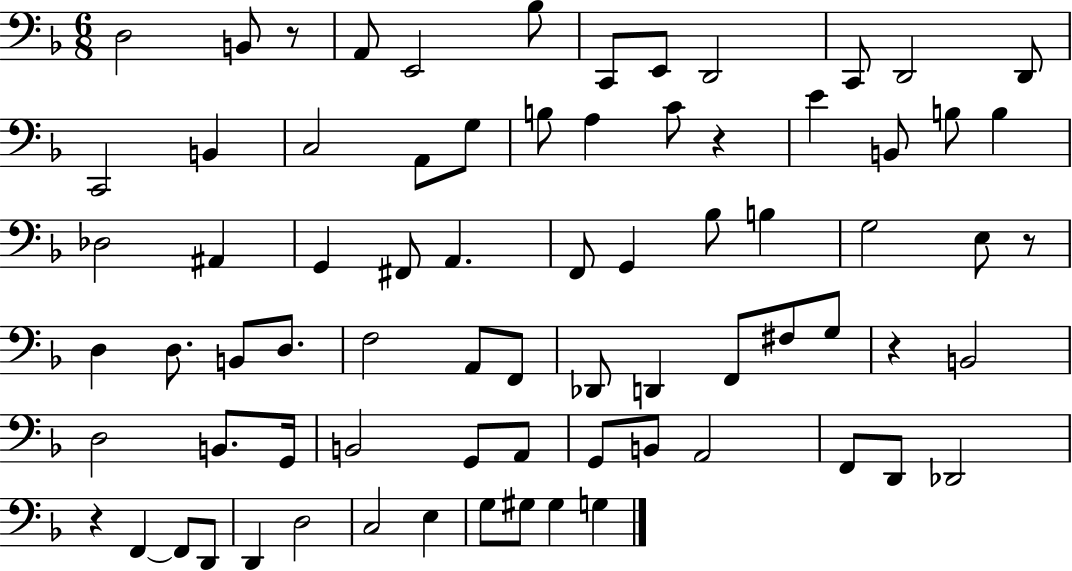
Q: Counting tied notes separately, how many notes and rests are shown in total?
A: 75